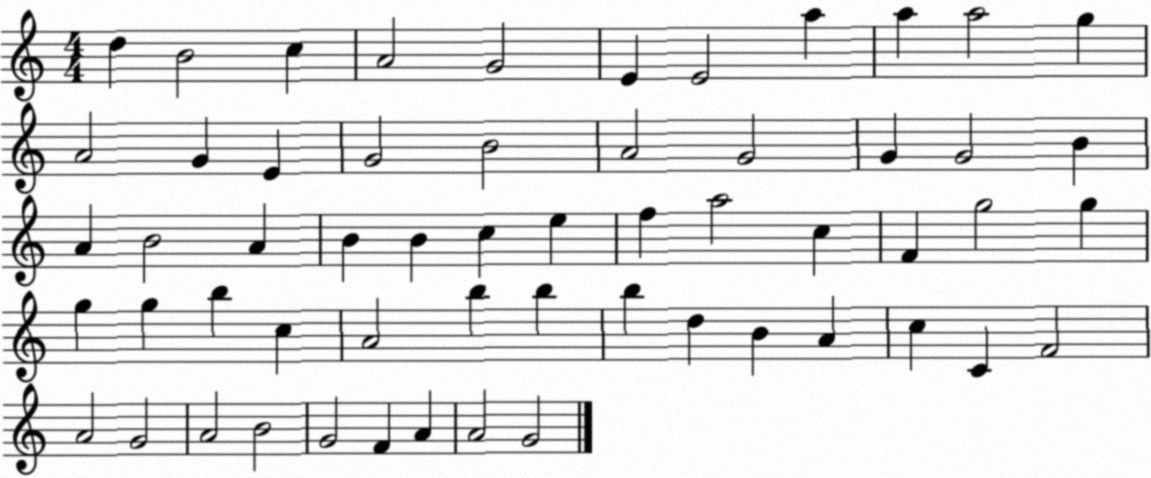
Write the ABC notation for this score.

X:1
T:
M:4/4
L:1/8
K:C
d2 B4 c2 | A4 G4 | E2 E4 a2 | a2 a4 g2 |
A4 G2 E2 | G4 B4 | A4 G4 | G2 G4 B2 |
A2 B4 A2 | B2 B2 c2 e2 | f2 a4 c2 | F2 g4 g2 |
g2 g2 b2 c2 | A4 b2 b2 | b2 d2 B2 A2 | c2 C2 F4 |
A4 G4 | A4 B4 | G4 F2 A2 | A4 G4 |]